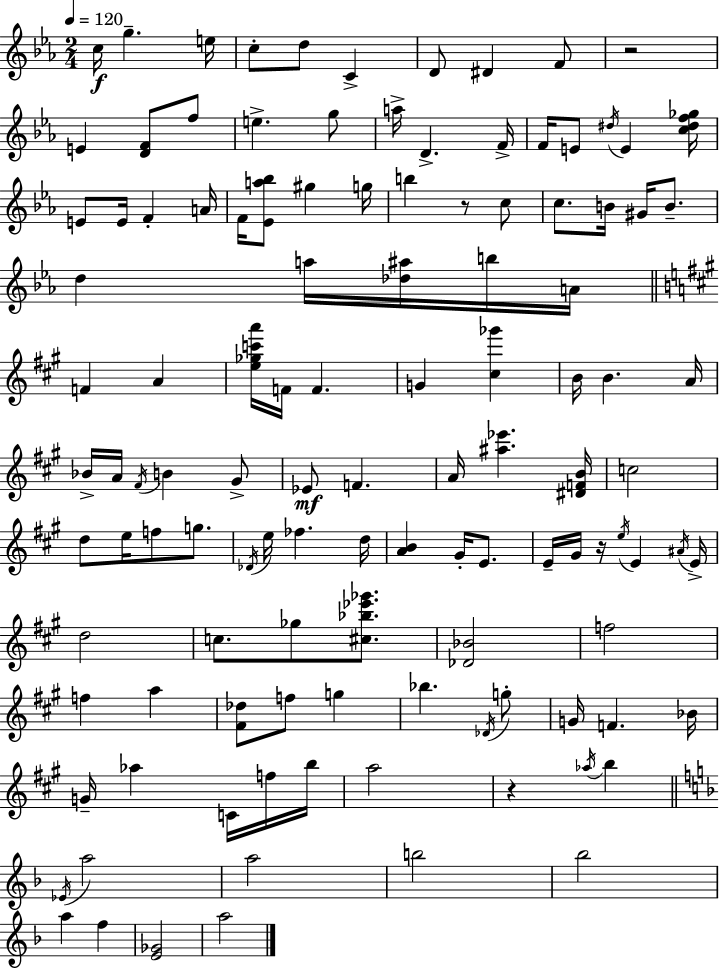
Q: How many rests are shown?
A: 4